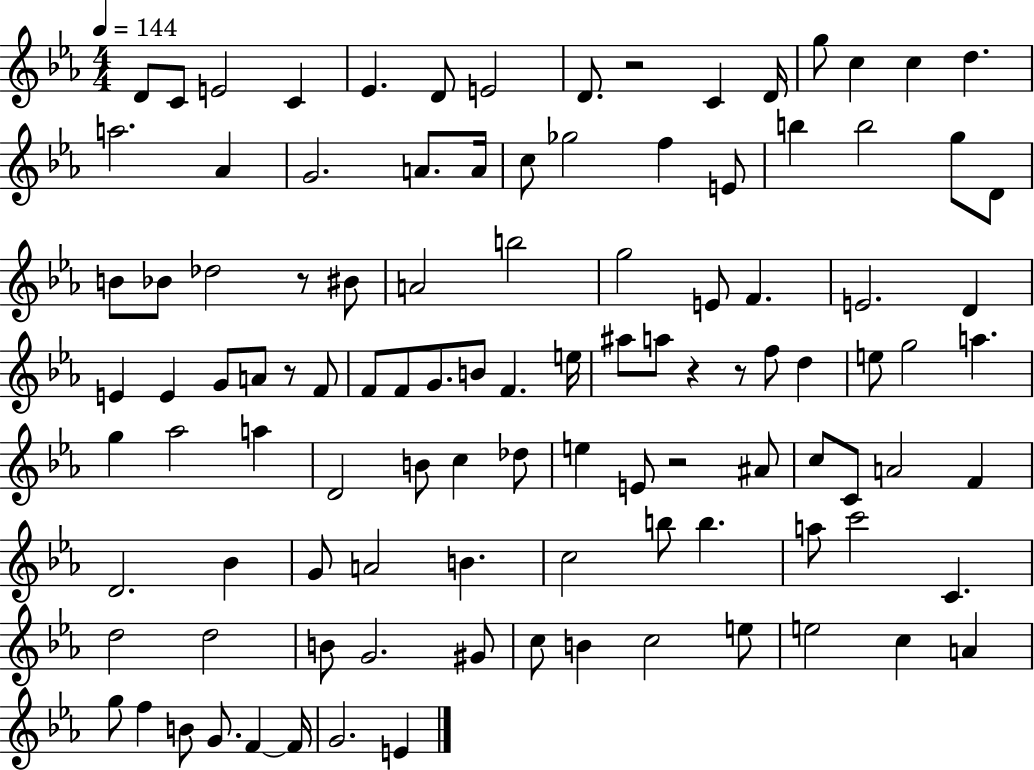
{
  \clef treble
  \numericTimeSignature
  \time 4/4
  \key ees \major
  \tempo 4 = 144
  d'8 c'8 e'2 c'4 | ees'4. d'8 e'2 | d'8. r2 c'4 d'16 | g''8 c''4 c''4 d''4. | \break a''2. aes'4 | g'2. a'8. a'16 | c''8 ges''2 f''4 e'8 | b''4 b''2 g''8 d'8 | \break b'8 bes'8 des''2 r8 bis'8 | a'2 b''2 | g''2 e'8 f'4. | e'2. d'4 | \break e'4 e'4 g'8 a'8 r8 f'8 | f'8 f'8 g'8. b'8 f'4. e''16 | ais''8 a''8 r4 r8 f''8 d''4 | e''8 g''2 a''4. | \break g''4 aes''2 a''4 | d'2 b'8 c''4 des''8 | e''4 e'8 r2 ais'8 | c''8 c'8 a'2 f'4 | \break d'2. bes'4 | g'8 a'2 b'4. | c''2 b''8 b''4. | a''8 c'''2 c'4. | \break d''2 d''2 | b'8 g'2. gis'8 | c''8 b'4 c''2 e''8 | e''2 c''4 a'4 | \break g''8 f''4 b'8 g'8. f'4~ f'16 | g'2. e'4 | \bar "|."
}